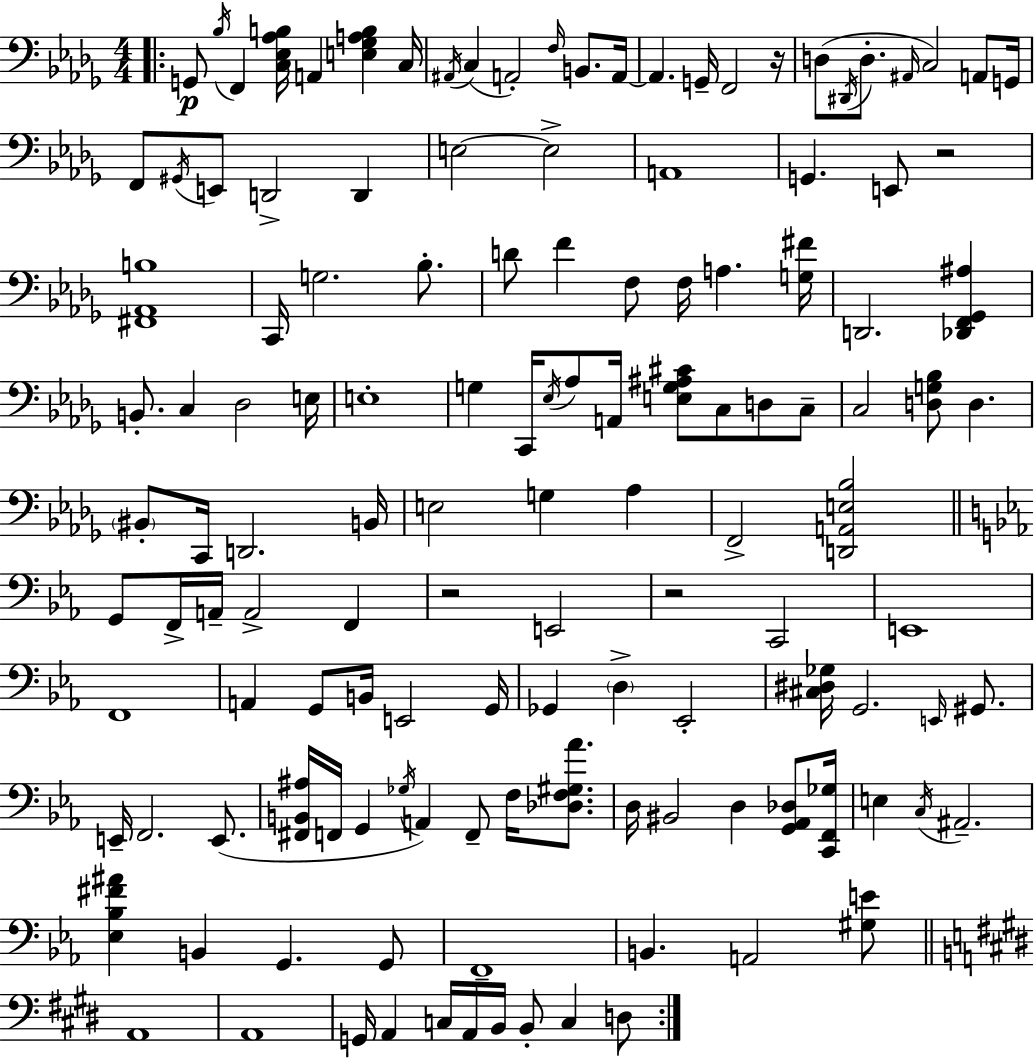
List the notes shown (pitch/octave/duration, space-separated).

G2/e {Bb3/s} F2/q [C3,Eb3,Ab3,B3]/s A2/q [E3,Gb3,A3,B3]/q C3/s {A#2/s} C3/q A2/h {F3/s} B2/e. A2/s A2/q. G2/s F2/h R/s D3/e {D#2/s} D3/e. {A#2/s} C3/h A2/e G2/s F2/e {G#2/s} E2/e D2/h D2/q E3/h E3/h A2/w G2/q. E2/e R/h [F#2,Ab2,B3]/w C2/s G3/h. Bb3/e. D4/e F4/q F3/e F3/s A3/q. [G3,F#4]/s D2/h. [Db2,F2,Gb2,A#3]/q B2/e. C3/q Db3/h E3/s E3/w G3/q C2/s {Eb3/s} Ab3/e A2/s [E3,G3,A#3,C#4]/e C3/e D3/e C3/e C3/h [D3,G3,Bb3]/e D3/q. B#2/e C2/s D2/h. B2/s E3/h G3/q Ab3/q F2/h [D2,A2,E3,Bb3]/h G2/e F2/s A2/s A2/h F2/q R/h E2/h R/h C2/h E2/w F2/w A2/q G2/e B2/s E2/h G2/s Gb2/q D3/q Eb2/h [C#3,D#3,Gb3]/s G2/h. {E2/s} G#2/e. E2/s F2/h. E2/e. [F#2,B2,A#3]/s F2/s G2/q {Gb3/s} A2/q F2/e F3/s [Db3,F3,G#3,Ab4]/e. D3/s B#2/h D3/q [G2,Ab2,Db3]/e [C2,F2,Gb3]/s E3/q {C3/s} A#2/h. [Eb3,Bb3,F#4,A#4]/q B2/q G2/q. G2/e F2/w B2/q. A2/h [G#3,E4]/e A2/w A2/w G2/s A2/q C3/s A2/s B2/s B2/e C3/q D3/e